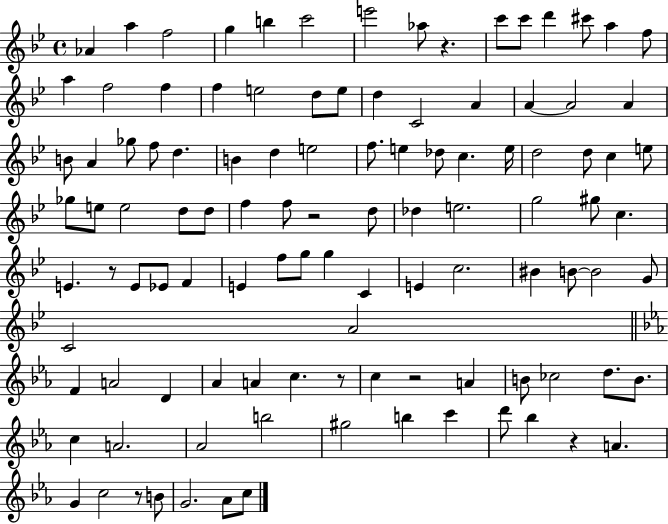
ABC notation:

X:1
T:
M:C
L:1/8
K:Bb
_A2 =a2 f4 | g2 =b2 c'4 | =e'4 _a z3 | c' c' d'2 ^c' a2 f |
a2 f4 f2 | f2 =e4 d =e | d2 C4 A2 | A2- A4 A2 |
=B A2 _g f d3 | =B2 d2 =e4 | f3/2 =e2 _d c3 =e/2 | d4 d c2 =e |
_g =e =e4 d d | f2 f z4 d | _d2 =e6 | g4 ^g c3 |
=E3 z =E _E F2 | =E2 f g g2 C2 | =E2 c6 | ^B2 =B- =B4 G |
C4 A4 ||
K:Eb
F2 =A4 D2 | A2 =A2 c3 z | c2 z4 =A2 | =B _c4 d3/2 =B3/2 |
c2 =A6 | A4 =b4 | ^g4 =b2 c'2 | d' b2 z2 =A3 |
G2 c4 z =B | G6 A c |]